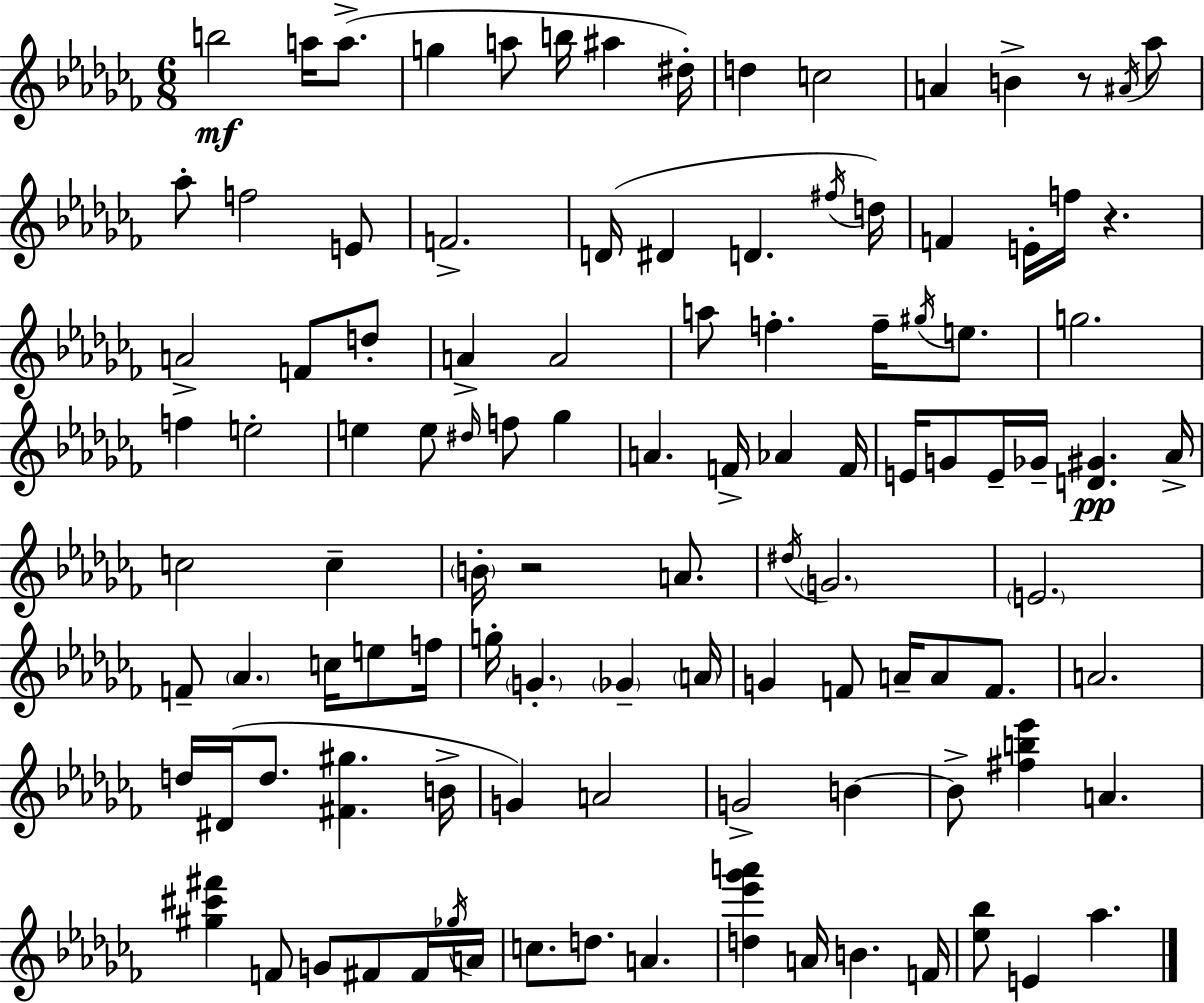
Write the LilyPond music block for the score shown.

{
  \clef treble
  \numericTimeSignature
  \time 6/8
  \key aes \minor
  b''2\mf a''16 a''8.->( | g''4 a''8 b''16 ais''4 dis''16-.) | d''4 c''2 | a'4 b'4-> r8 \acciaccatura { ais'16 } aes''8 | \break aes''8-. f''2 e'8 | f'2.-> | d'16( dis'4 d'4. \acciaccatura { fis''16 }) d''16 | f'4 e'16-. f''16 r4. | \break a'2-> f'8 d''8-. | a'4-> a'2 | a''8 f''4.-. f''16-- \acciaccatura { gis''16 } e''8. | g''2. | \break f''4 e''2-. | e''4 e''8 \grace { dis''16 } f''8 ges''4 | a'4. f'16-> aes'4 f'16 | e'16 g'8 e'16-- ges'16-- <d' gis'>4.\pp aes'16-> | \break c''2 c''4-- | \parenthesize b'16-. r2 a'8. | \acciaccatura { dis''16 } \parenthesize g'2. | \parenthesize e'2. | \break f'8-- \parenthesize aes'4. c''16 e''8 f''16 | g''16-. \parenthesize g'4.-. \parenthesize ges'4-- \parenthesize a'16 | g'4 f'8 a'16-- a'8 f'8. | a'2. | \break d''16 dis'16( d''8. <fis' gis''>4. b'16-> | g'4) a'2 | g'2-> b'4~ | b'8-> <fis'' b'' ees'''>4 a'4. | \break <gis'' cis''' fis'''>4 f'8 g'8 fis'8 fis'16 \acciaccatura { ges''16 } a'16 | c''8. d''8. a'4. | <d'' ees''' ges''' a'''>4 a'16 b'4. f'16 | <ees'' bes''>8 e'4 aes''4. | \break \bar "|."
}